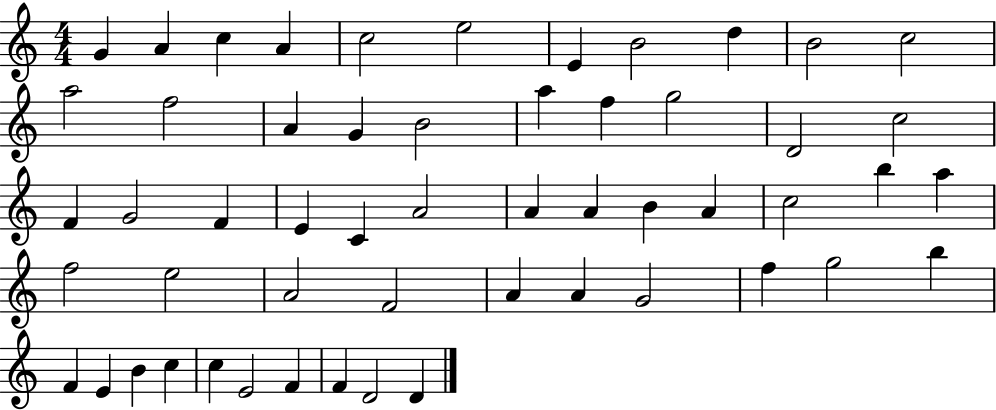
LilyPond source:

{
  \clef treble
  \numericTimeSignature
  \time 4/4
  \key c \major
  g'4 a'4 c''4 a'4 | c''2 e''2 | e'4 b'2 d''4 | b'2 c''2 | \break a''2 f''2 | a'4 g'4 b'2 | a''4 f''4 g''2 | d'2 c''2 | \break f'4 g'2 f'4 | e'4 c'4 a'2 | a'4 a'4 b'4 a'4 | c''2 b''4 a''4 | \break f''2 e''2 | a'2 f'2 | a'4 a'4 g'2 | f''4 g''2 b''4 | \break f'4 e'4 b'4 c''4 | c''4 e'2 f'4 | f'4 d'2 d'4 | \bar "|."
}